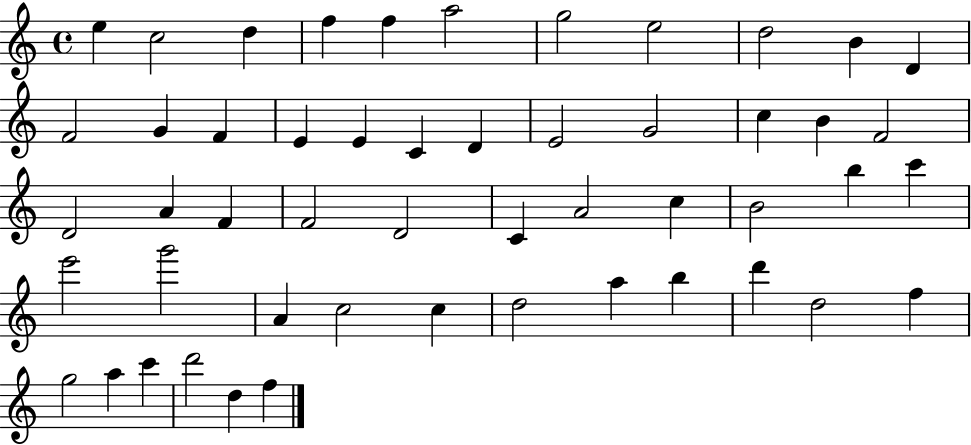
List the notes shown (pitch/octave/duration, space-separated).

E5/q C5/h D5/q F5/q F5/q A5/h G5/h E5/h D5/h B4/q D4/q F4/h G4/q F4/q E4/q E4/q C4/q D4/q E4/h G4/h C5/q B4/q F4/h D4/h A4/q F4/q F4/h D4/h C4/q A4/h C5/q B4/h B5/q C6/q E6/h G6/h A4/q C5/h C5/q D5/h A5/q B5/q D6/q D5/h F5/q G5/h A5/q C6/q D6/h D5/q F5/q